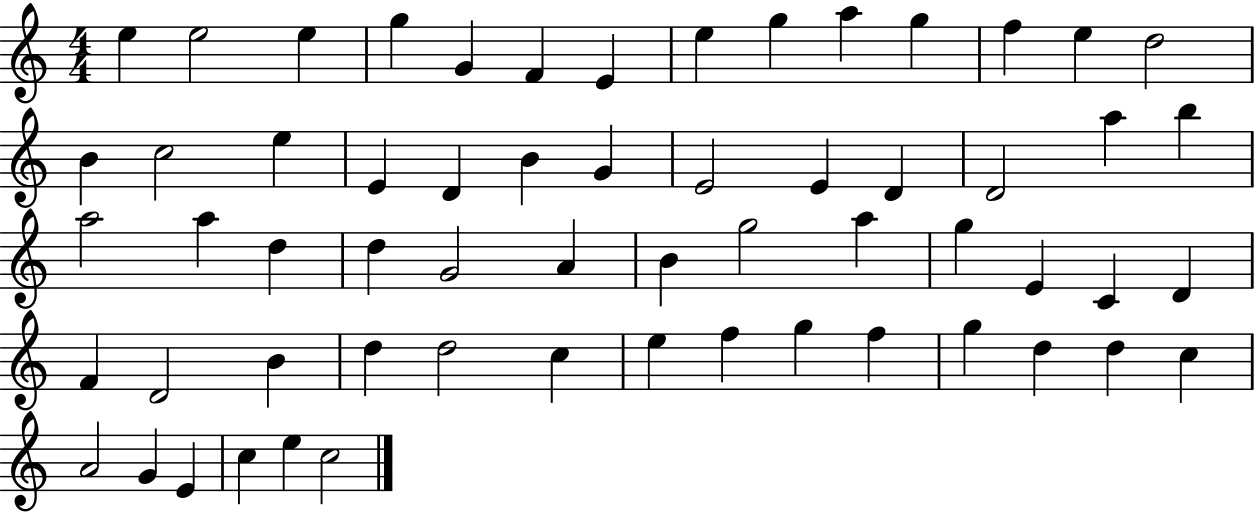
X:1
T:
M:4/4
L:1/8
K:C
e2 e4 e2 | g2 G2 F2 E2 | e2 g2 a2 g2 | f2 e2 d4 |
B2 c4 e2 | E2 D2 B2 G2 | E4 E2 D2 | D4 a2 b2 |
a4 a2 d2 | d2 G4 A2 | B2 g4 a2 | g2 E2 C2 D2 |
F2 D4 B2 | d2 d4 c2 | e2 f2 g2 f2 | g2 d2 d2 c2 |
A4 G2 E2 | c2 e2 c4 |]